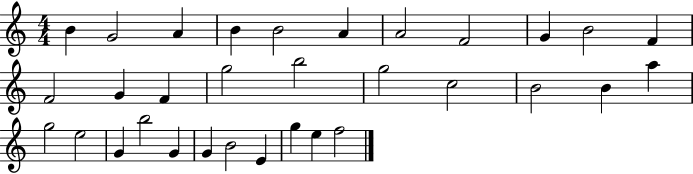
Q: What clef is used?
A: treble